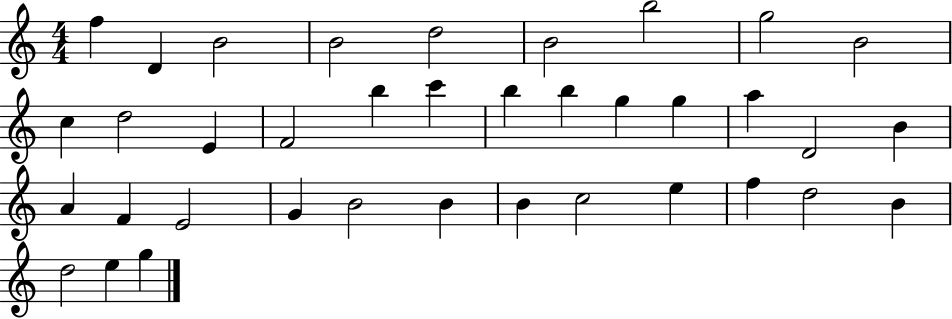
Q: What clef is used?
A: treble